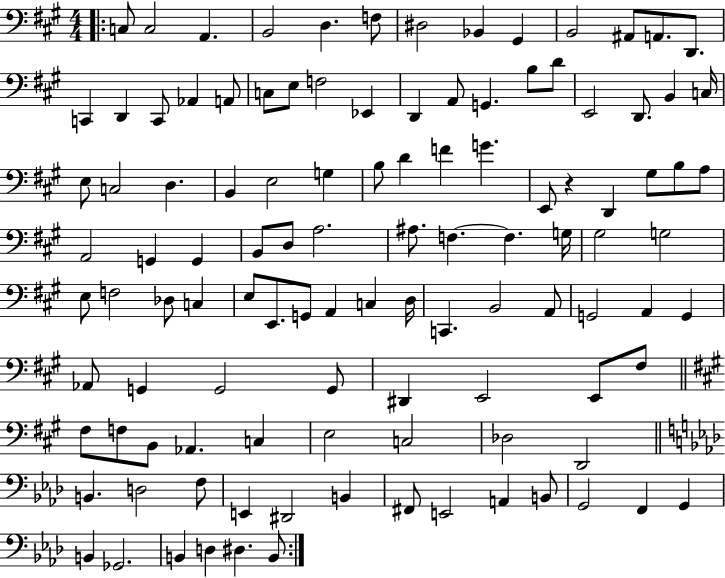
C3/e C3/h A2/q. B2/h D3/q. F3/e D#3/h Bb2/q G#2/q B2/h A#2/e A2/e. D2/e. C2/q D2/q C2/e Ab2/q A2/e C3/e E3/e F3/h Eb2/q D2/q A2/e G2/q. B3/e D4/e E2/h D2/e. B2/q C3/s E3/e C3/h D3/q. B2/q E3/h G3/q B3/e D4/q F4/q G4/q. E2/e R/q D2/q G#3/e B3/e A3/e A2/h G2/q G2/q B2/e D3/e A3/h. A#3/e. F3/q. F3/q. G3/s G#3/h G3/h E3/e F3/h Db3/e C3/q E3/e E2/e. G2/e A2/q C3/q D3/s C2/q. B2/h A2/e G2/h A2/q G2/q Ab2/e G2/q G2/h G2/e D#2/q E2/h E2/e F#3/e F#3/e F3/e B2/e Ab2/q. C3/q E3/h C3/h Db3/h D2/h B2/q. D3/h F3/e E2/q D#2/h B2/q F#2/e E2/h A2/q B2/e G2/h F2/q G2/q B2/q Gb2/h. B2/q D3/q D#3/q. B2/e